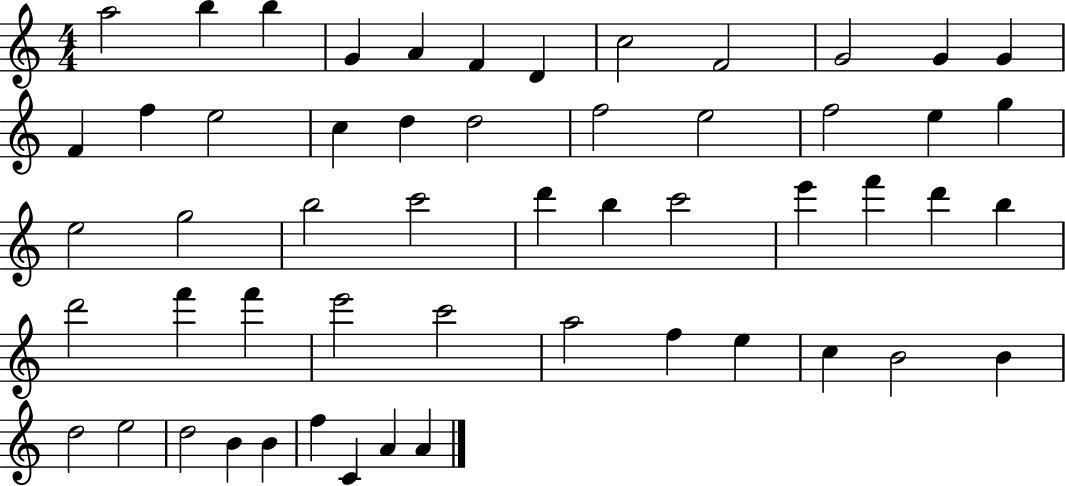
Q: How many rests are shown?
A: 0